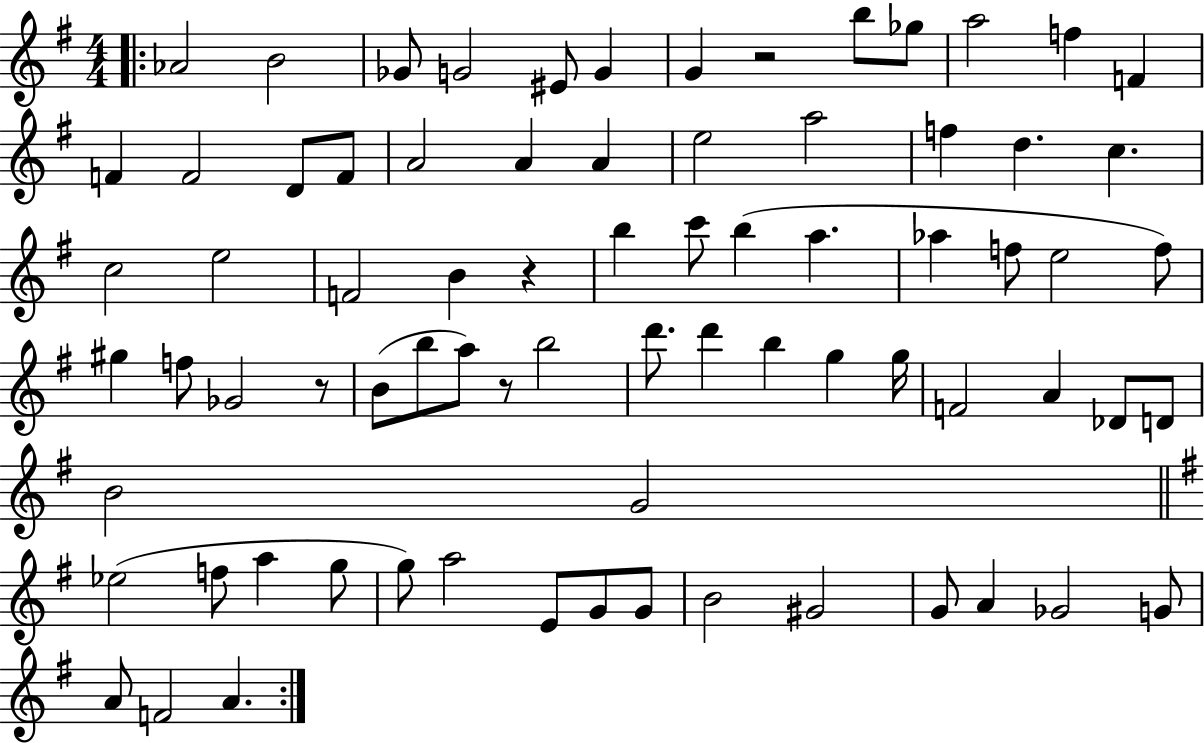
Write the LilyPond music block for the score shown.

{
  \clef treble
  \numericTimeSignature
  \time 4/4
  \key g \major
  \repeat volta 2 { \bar ".|:" aes'2 b'2 | ges'8 g'2 eis'8 g'4 | g'4 r2 b''8 ges''8 | a''2 f''4 f'4 | \break f'4 f'2 d'8 f'8 | a'2 a'4 a'4 | e''2 a''2 | f''4 d''4. c''4. | \break c''2 e''2 | f'2 b'4 r4 | b''4 c'''8 b''4( a''4. | aes''4 f''8 e''2 f''8) | \break gis''4 f''8 ges'2 r8 | b'8( b''8 a''8) r8 b''2 | d'''8. d'''4 b''4 g''4 g''16 | f'2 a'4 des'8 d'8 | \break b'2 g'2 | \bar "||" \break \key g \major ees''2( f''8 a''4 g''8 | g''8) a''2 e'8 g'8 g'8 | b'2 gis'2 | g'8 a'4 ges'2 g'8 | \break a'8 f'2 a'4. | }
}